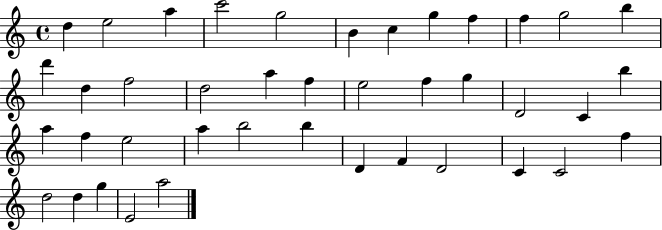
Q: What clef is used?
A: treble